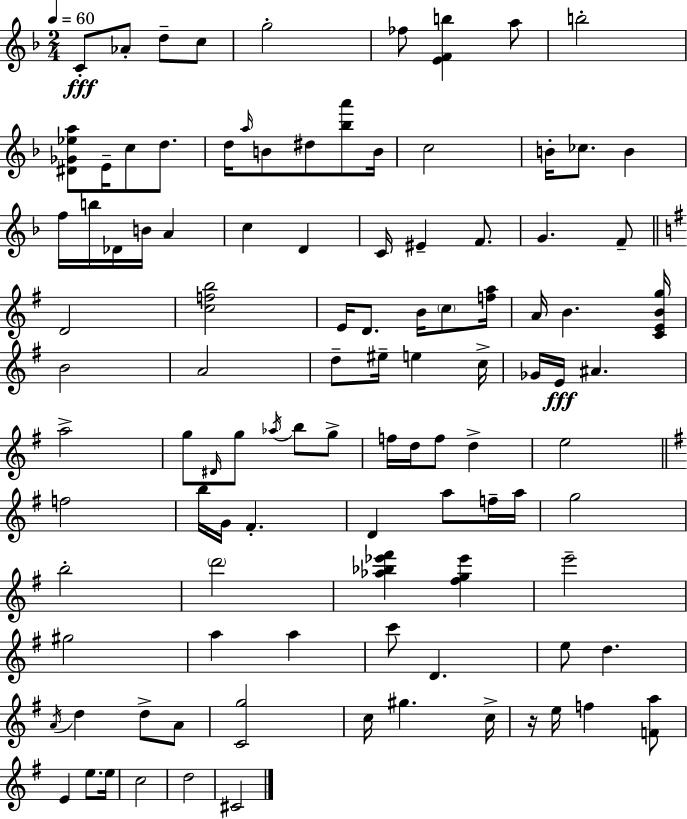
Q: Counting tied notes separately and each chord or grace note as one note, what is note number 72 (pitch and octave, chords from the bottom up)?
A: A5